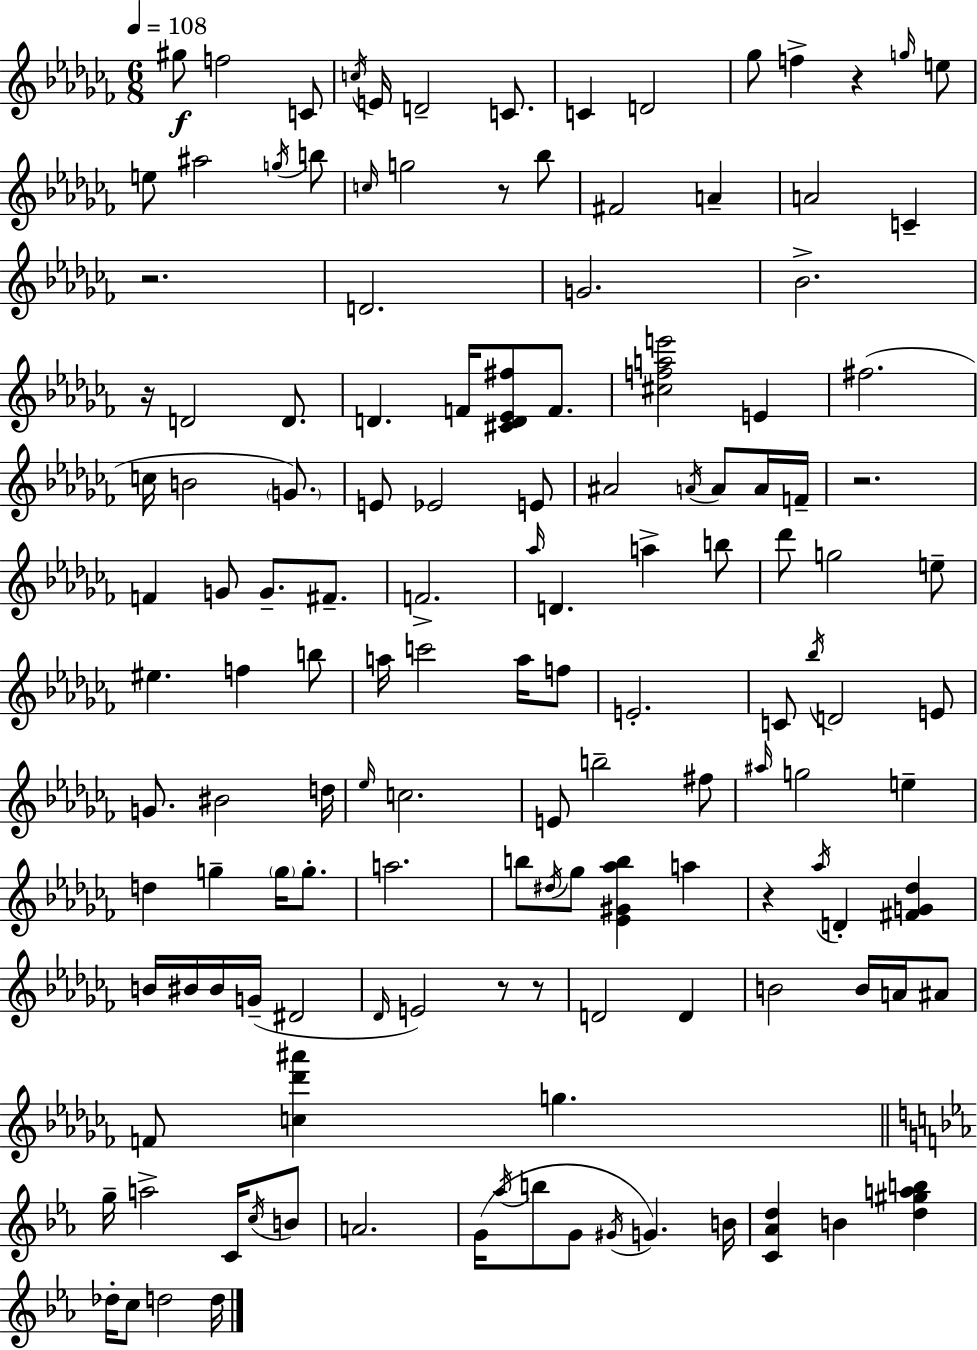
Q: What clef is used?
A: treble